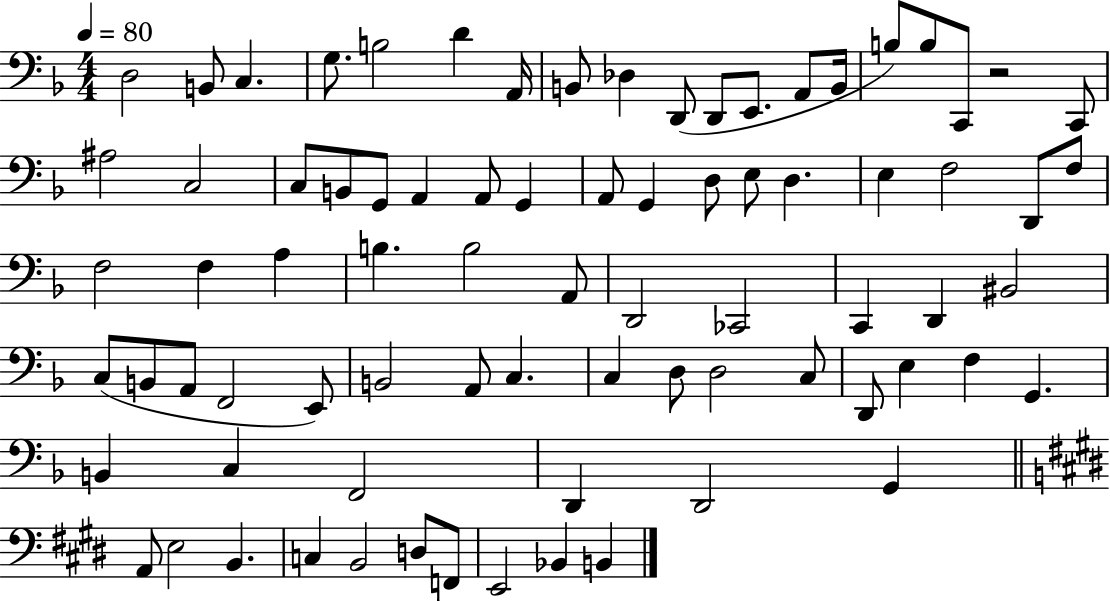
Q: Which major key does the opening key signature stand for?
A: F major